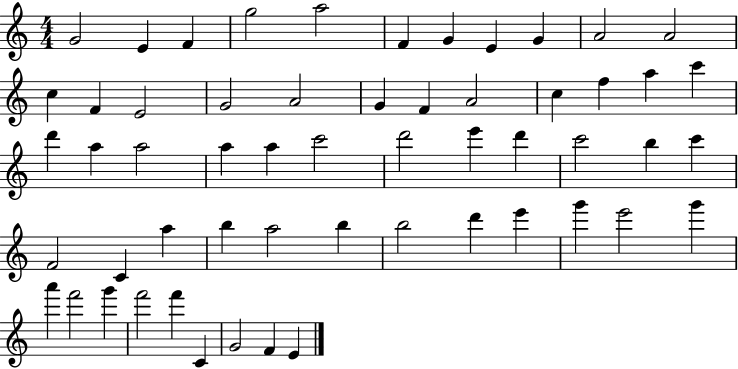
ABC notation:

X:1
T:
M:4/4
L:1/8
K:C
G4 E2 F2 | g4 a4 | F2 G2 E2 G2 | A4 A4 |
c2 F2 E4 | G4 A4 | G2 F2 A4 | c2 f2 a2 c'2 |
d'2 a2 a4 | a2 a2 c'4 | d'4 e'2 d'2 | c'4 b2 c'2 |
F4 C2 a2 | b2 a4 b2 | b4 d'2 e'2 | g'2 e'4 g'2 |
a'2 f'4 g'2 | f'4 f'2 C2 | G4 F2 E2 |]